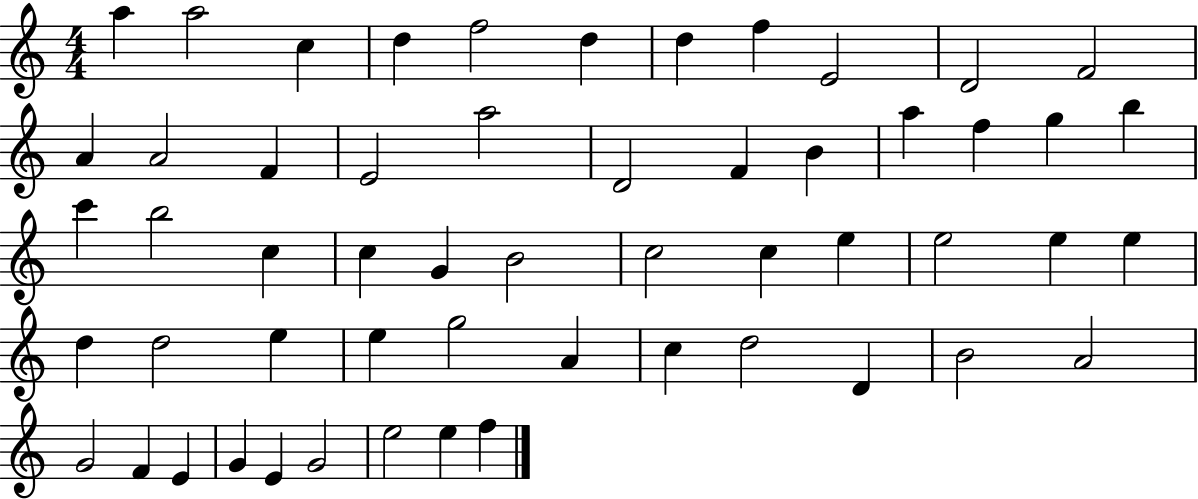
A5/q A5/h C5/q D5/q F5/h D5/q D5/q F5/q E4/h D4/h F4/h A4/q A4/h F4/q E4/h A5/h D4/h F4/q B4/q A5/q F5/q G5/q B5/q C6/q B5/h C5/q C5/q G4/q B4/h C5/h C5/q E5/q E5/h E5/q E5/q D5/q D5/h E5/q E5/q G5/h A4/q C5/q D5/h D4/q B4/h A4/h G4/h F4/q E4/q G4/q E4/q G4/h E5/h E5/q F5/q